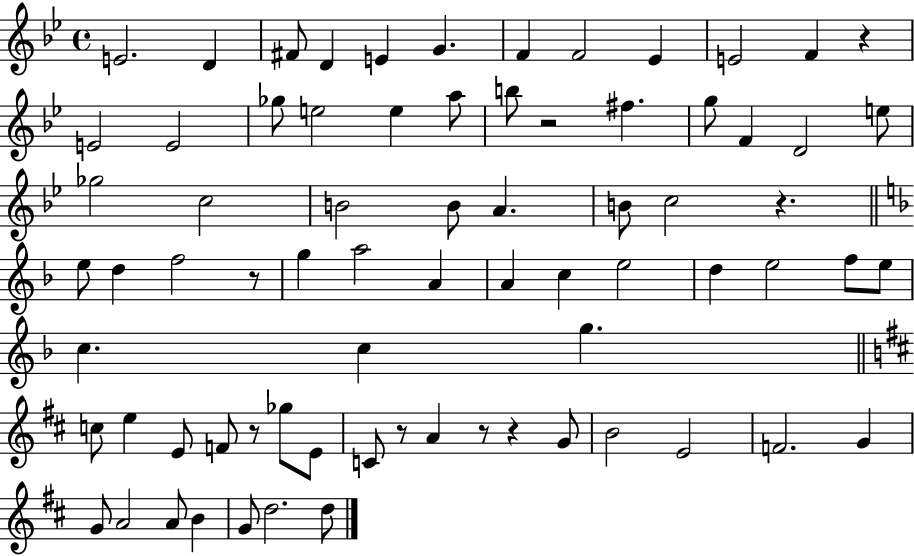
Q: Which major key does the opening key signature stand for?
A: Bb major